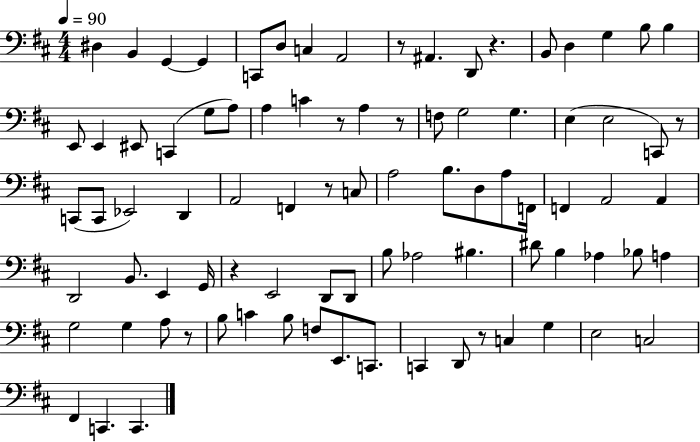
D#3/q B2/q G2/q G2/q C2/e D3/e C3/q A2/h R/e A#2/q. D2/e R/q. B2/e D3/q G3/q B3/e B3/q E2/e E2/q E#2/e C2/q G3/e A3/e A3/q C4/q R/e A3/q R/e F3/e G3/h G3/q. E3/q E3/h C2/e R/e C2/e C2/e Eb2/h D2/q A2/h F2/q R/e C3/e A3/h B3/e. D3/e A3/e F2/s F2/q A2/h A2/q D2/h B2/e. E2/q G2/s R/q E2/h D2/e D2/e B3/e Ab3/h B#3/q. D#4/e B3/q Ab3/q Bb3/e A3/q G3/h G3/q A3/e R/e B3/e C4/q B3/e F3/e E2/e. C2/e. C2/q D2/e R/e C3/q G3/q E3/h C3/h F#2/q C2/q. C2/q.